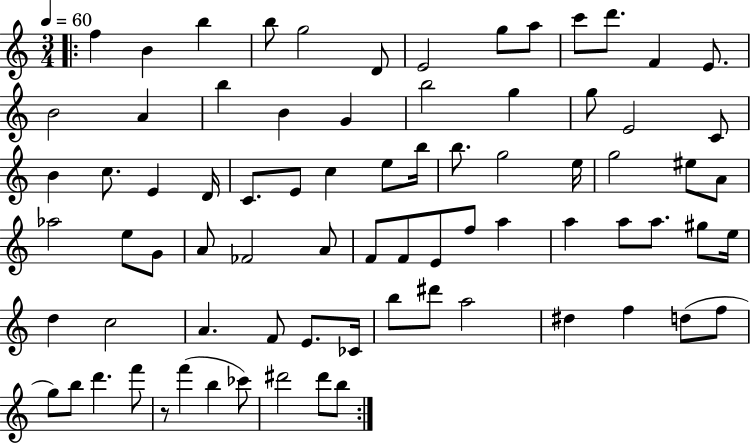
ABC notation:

X:1
T:
M:3/4
L:1/8
Q:1/4=60
K:C
|: f2 B2 b2 | b g4 D | E4 g a | c' d'3/2 F2 E3/2 |
B4 A2 | b2 B2 G2 | b4 g2 | g E4 C |
B2 c3/2 E2 D/2 | C3/2 E c2 e b/2 | b3/2 g4 e/2 | g4 ^e A |
_a4 e G | A _F4 A | F F E f a2 | a2 a a3/2 ^g e/2 |
d2 c4 | A3 F E3/2 _C/2 | b ^d' a4 | ^d2 f2 (=d f |
g) b d'3 f' | z (f'2 b2 _c') | ^d'4 ^d' b :|